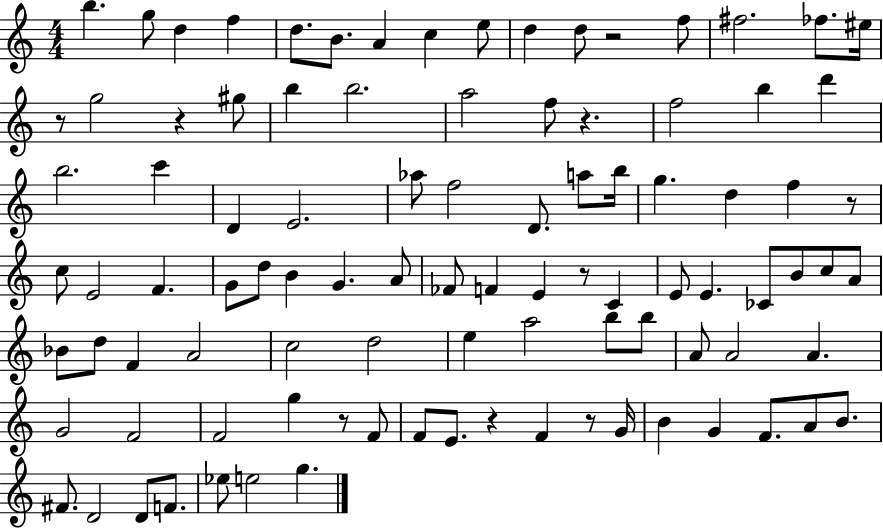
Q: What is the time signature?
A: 4/4